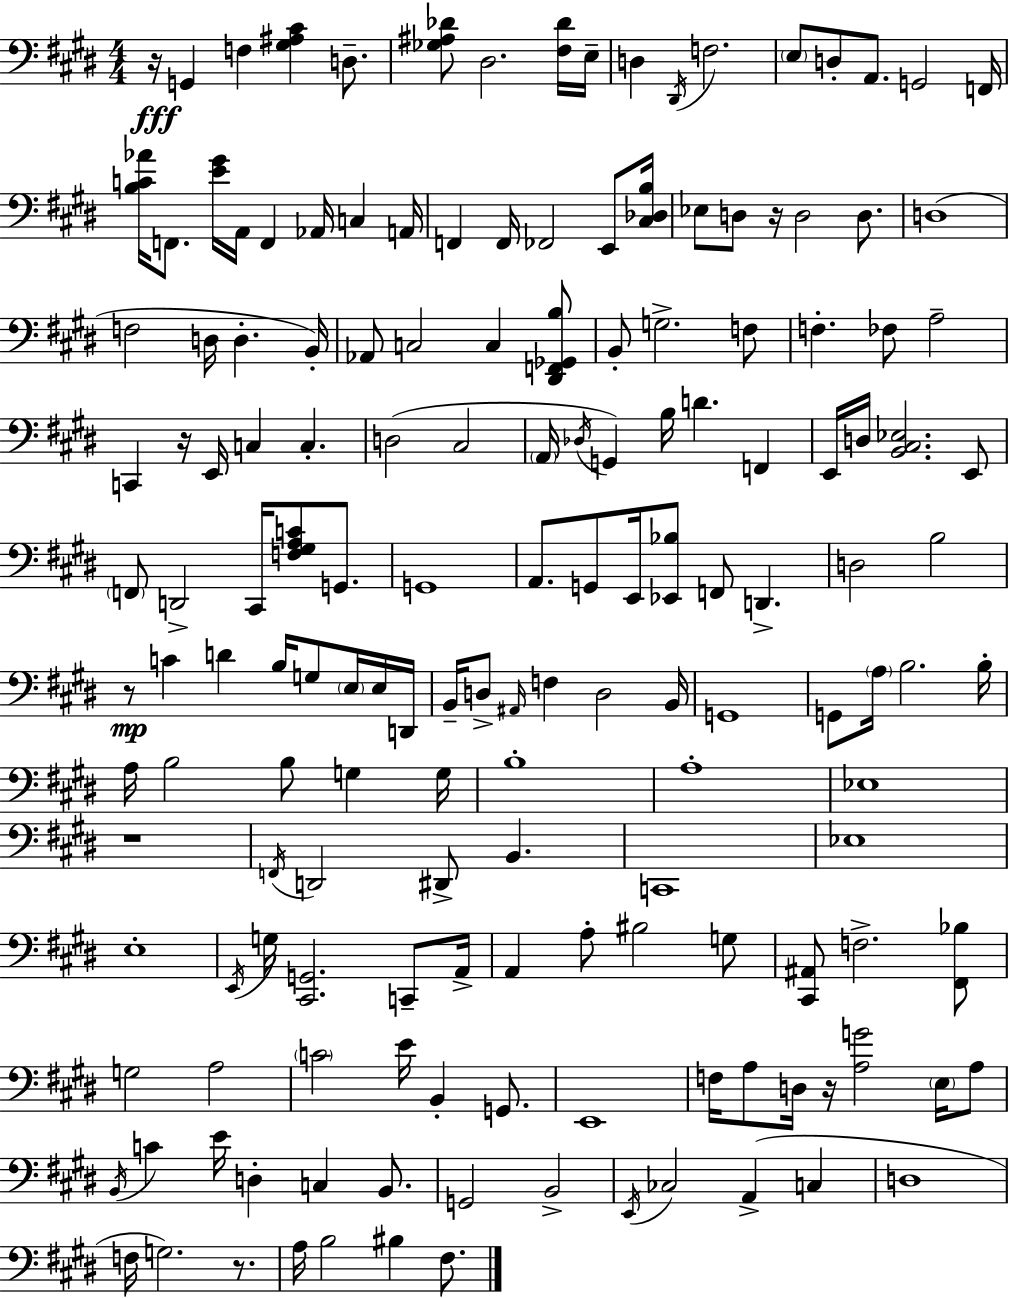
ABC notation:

X:1
T:
M:4/4
L:1/8
K:E clef=bass
!fff!z/2 =G,,2 =F,2 [^G,^A,C]2 !tenuto!=D,3/2 | [_G,^A,_D] ^D,6 [F,_D]/2 !tenuto!E,/2 | =D,2 {/^D,,/2} =F,6 | E, .=D, A,,3/2 =G,,4 =F,,/2 |
[B,=C_A]/2 =F,,3/2 [EG]/2 =A,,/2 =F,,2 _A,,/2 =C,2 =A,,/2 | =F,,2 =F,,/2 _F,,4 E,, [C,_D,B,]/2 | _E, =D, z/2 =D,4 =D,3/2 | (=D,8 |
=F,4 =D,/2 .=D,3 .B,,/2) | _A,, =C,4 =C,2 [D,,=F,,_G,,B,] | .B,, !accent!=G,6 =F, | .=F,3 _F, !tenuto!A,4 |
=C,,2 z/2 E,,/2 =C,2 .=C,3 | (=D,4 C,4 | A,,/2 {/_D,/2} =G,,2) B,/2 =D3 =F,,2 | E,,/2 =D,/2 [B,,C,_E,]6 =E,, |
=F,, !accent!=D,,4 C,,/2 [=F,G,A,=C] =G,,3/2 | =G,,8 | A,,3/2 =G,, E,,/2 [_E,,_B,] =F,, !accent!=D,,3 | =D,4 B,4 |
!mp!z =C2 =D2 B,/2 =G, E,/2 E,/2 =D,,/2 | !tenuto!B,,/2 !accent!=D, {^A,,/2} =F,2 =D,4 B,,/2 | =G,,8 | =G,, A,/2 B,6 .B,/2 |
A,/2 B,4 B, =G,2 =G,/2 | .B,8 | .A,8 | _E,8 |
z8 | {/=F,,/2} =D,,4 !accent!^D,, B,,3 | =C,,8 | _E,8 |
.E,8 | {/E,,/2} =G,/2 [C,,=G,,]6 !tenuto!=C,, !accent!A,,/2 | A,,2 .A, ^B,4 =G, | [C,,^A,,] !accent!=F,6 [^F,,_B,] |
=G,4 A,4 | =C4 E/2 .B,,2 =G,,3/2 | E,,8 | =F,/2 A, =D,/2 z/2 [A,=G]4 E,/2 A, |
{/B,,/2} =C2 E/2 .=D,2 =C,2 B,,3/2 | =G,,4 !accent!B,,4 | {/E,,/2} _C,4 (!accent!A,,2 =C,2 | =D,8 |
=F,/2 =G,6) z3/2 | A,/2 B,4 ^B,2 F,3/2 |]